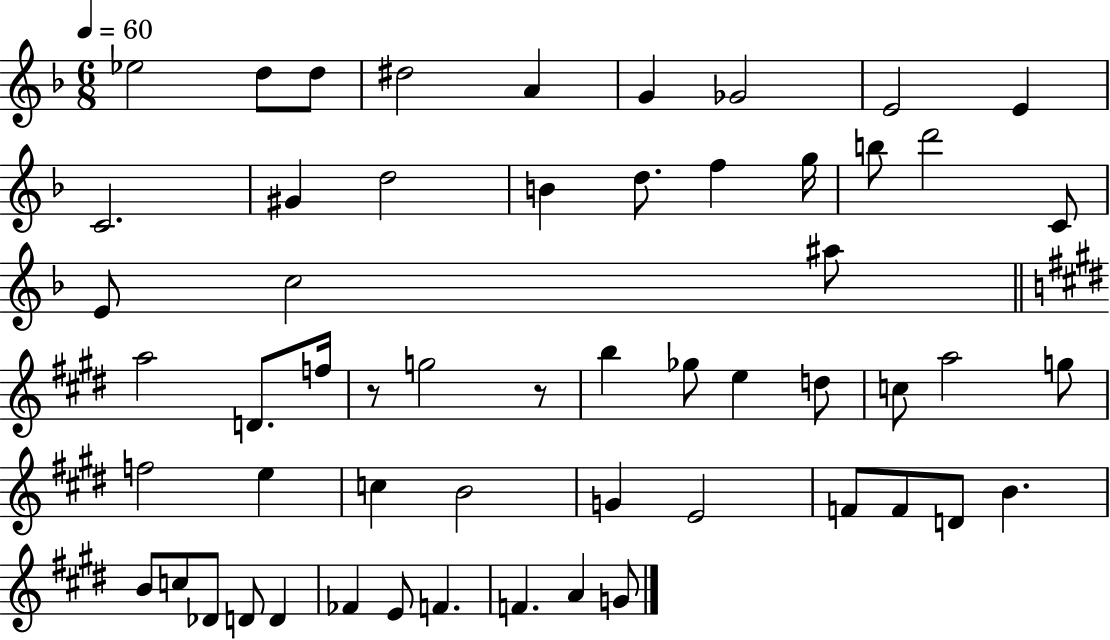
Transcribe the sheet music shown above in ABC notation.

X:1
T:
M:6/8
L:1/8
Q:1/4=60
K:F
_e4 d d | ^d4 A2 | G2 _G4 | E4 E2 |
C6 | ^G2 d4 | =B2 d3/2 f2 g/2 | =b d'4 C |
E c4 ^a ||
K:E
a4 =D3/2 =f/2 | z =g4 z | b2 _g e2 =d | =c a4 =g |
=f4 e2 | =c2 B4 | =G2 E4 | =F =F =D B3 |
B =c _D =D =D2 | _F2 E =F3 | =F3 A2 =G |]